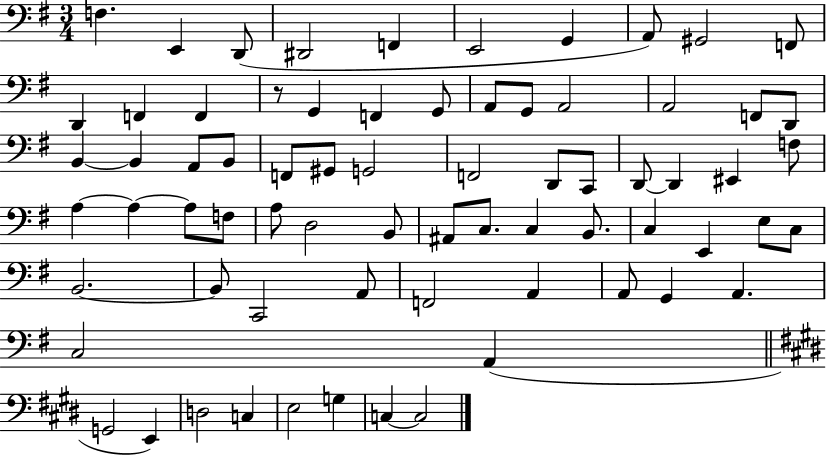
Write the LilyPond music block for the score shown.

{
  \clef bass
  \numericTimeSignature
  \time 3/4
  \key g \major
  f4. e,4 d,8( | dis,2 f,4 | e,2 g,4 | a,8) gis,2 f,8 | \break d,4 f,4 f,4 | r8 g,4 f,4 g,8 | a,8 g,8 a,2 | a,2 f,8 d,8 | \break b,4~ b,4 a,8 b,8 | f,8 gis,8 g,2 | f,2 d,8 c,8 | d,8~ d,4 eis,4 f8 | \break a4~ a4~ a8 f8 | a8 d2 b,8 | ais,8 c8. c4 b,8. | c4 e,4 e8 c8 | \break b,2.~ | b,8 c,2 a,8 | f,2 a,4 | a,8 g,4 a,4. | \break c2 a,4( | \bar "||" \break \key e \major g,2 e,4) | d2 c4 | e2 g4 | c4~ c2 | \break \bar "|."
}